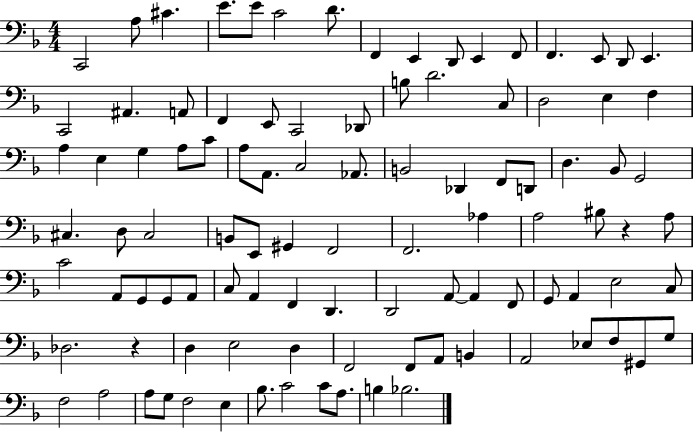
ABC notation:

X:1
T:
M:4/4
L:1/8
K:F clef=bass
C,,4 A, ^C3 | E3/2 E C4 D3/2 | F,,2 E,,2 D,, E,,2 F,, | F,,3 E,, D,, E,,3 |
C,,4 ^A,,3 =A,, | F,,2 E,, C,,4 _D,, | =B, D6 C, | D,4 E,2 F,2 |
A,2 E,2 G,2 A, C | A, A,,3/2 C,4 _A,,3/2 | =B,,4 _D,,2 F,, =D,, | D,3 B,, G,,4 |
^C,3 D, ^C,4 | =B,, E,, ^G,,2 F,,4 | F,,6 _A,2 | A,4 ^B, z2 A, |
C4 A,, G,, G,, A,, | C, A,,2 F,,2 D,,3 | D,,4 A,,- A,,2 F,, | G,, A,,2 E,4 C, |
_D,6 z2 | D,2 E,4 D,2 | F,,4 F,, A,, =B,,2 | A,,4 _E, F, ^G,, =G, |
F,4 A,4 | A, G, F,4 E,2 | B,3/2 C4 C A,3/2 | =B,2 _B,6 |]